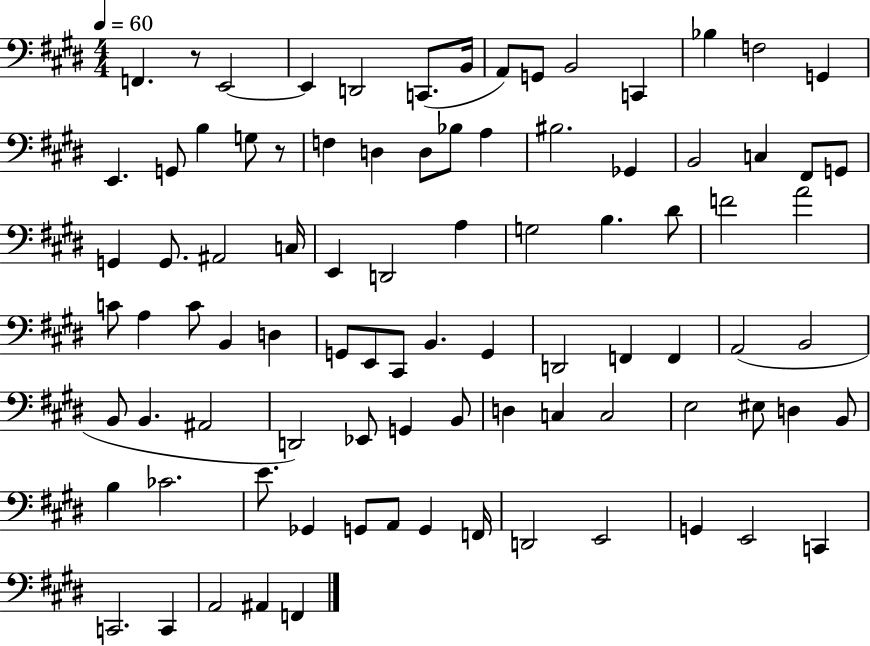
X:1
T:
M:4/4
L:1/8
Q:1/4=60
K:E clef=bass
=F,,3 z E,,4- | E,,2 =D,,4 (=C,,3/2 B,,/2 | A,,) =G,, B,,4 =C,,2 | _B,2 =F,4 =G,,2 |
E,,3 =G,, B,2 =G, z | =F,2 =D,2 =D, _B, A,2 | ^B,6 _G,,2 | B,,4 =C,2 F,, =G,, |
=G,,2 =G,,3/2 ^A,,4 =C,/2 | E,,2 =D,,4 A,2 | =G,4 B,3 D | =F4 A4 |
=C A,2 =C B,,2 =D,2 | =G,, E,, C,, B,,3 =G,,2 | =D,,4 =F,,2 =F,,2 | (A,,4 B,,4 |
B,, B,,3 ^A,,4 | =D,,4) _E,, =G,,2 B,, | =D,2 =C,2 =C,4 | E,4 ^E, =D,2 B,, |
B,2 _C6 | E3/2 _G,,2 =G,, A,, =G,,2 =F,,/2 | =D,,4 E,,4 | =G,,2 E,,4 =C,,2 |
=C,,6 =C,,2 | A,,4 ^A,,2 =F,,2 |]